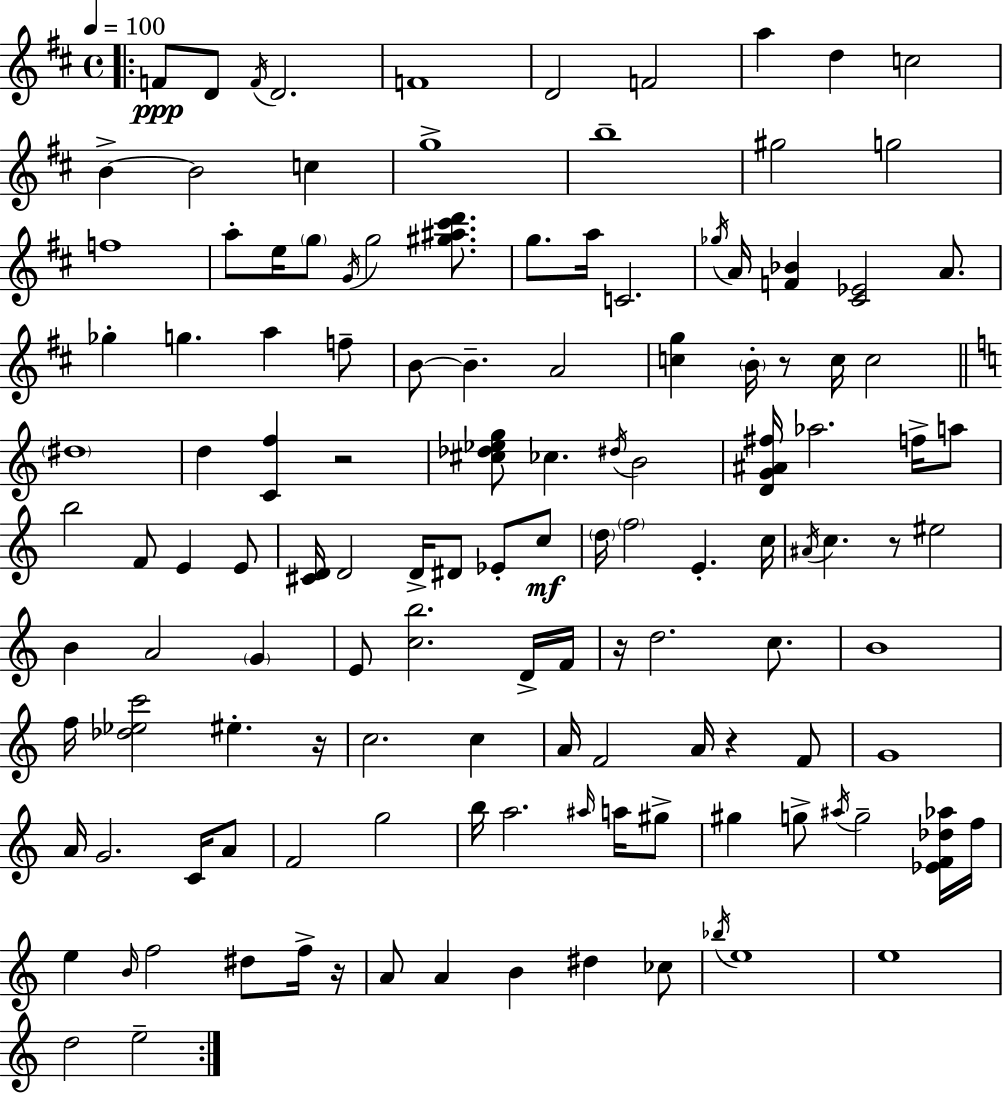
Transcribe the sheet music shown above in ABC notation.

X:1
T:
M:C
L:1/8
Q:1/4=100
K:D
|: !ppp!=F D {/=F/2} D6 | =F8 | D4 =F4 | a2 d2 =c4 |
!accent!B2- B4 =c2 | !accent!g8 | !tenuto!b8 | ^g4 =g4 |
=f8 | .a e/2 g {/G/2} g4 [^g^ac'd']3/2 | g3/2 a/2 =C6 | {/_g/2} A/2 [=F_B]2 [C_E]4 A3/2 |
._g2 =g3 a2 !tenuto!=f | B- !tenuto!B3 A4 | [=cg]2 .B/2 z =c/2 =c4 ||
K:C
^d8 | d2 [Cf]2 z4 | [^c_d_eg] _c3 {/^d/2} B4 | [DG^A^f]/2 _a6 !accent!=f/2 =a |
b4 F E2 E | [^CD]/2 D4 !accent!D/2 ^D ._E !mf!=c | d/2 f4 .E3 c/2 | {/^A/2} c3 z ^e4 |
B2 A4 G2 | E [cb]6 !accent!D/2 F/2 | z/2 d6 c3/2 | B8 |
f/2 [_d_ec']4 .^e3 z/2 | c6 c2 | A/2 F4 A/2 z2 F | G8 |
A/2 G6 C/2 A | F4 g4 | b/2 a6 {^a/2} =a/2 !accent!^g | ^g2 !accent!=g {/^a/2} !tenuto!=g4 [_EF_d_a]/2 f/2 |
e2 {B/2} f4 ^d !accent!f/2 z/2 | A A2 B2 ^d2 _c | {/_b/2} e8 | e8 |
d4 !tenuto!e4 :|